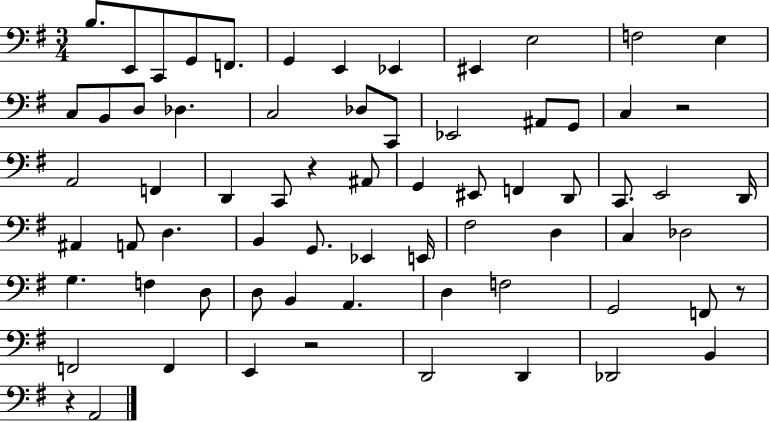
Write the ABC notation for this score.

X:1
T:
M:3/4
L:1/8
K:G clef=bass
B,3/2 E,, C,, G,, =F,,3/2 | G,,2 E,,2 _E,,2 | ^E,,2 =E,4 | =F,4 E,2 |
C, B,, D, _D,3 | C,4 _D, C,, | _E,,4 ^A,, G,, | C,2 z4 |
A,,4 =F,,2 | D,,2 C,, z2 ^A,, | G,,2 ^E,, =F,,2 D,, | C,,3/2 E,,4 D,,/2 |
^A,,2 =A,, D,3 | B,,2 G,,3/2 _E,,2 =E,,/2 | F,4 D,2 | C,2 _D,4 |
G,3 =F,2 D, | D, B,,2 A,,3 | D,2 =F,4 | G,,4 =F,, z |
=F,,4 =F,,2 | E,,2 z4 | D,,4 D,,2 | _D,,4 B,,2 |
z2 A,,4 |]